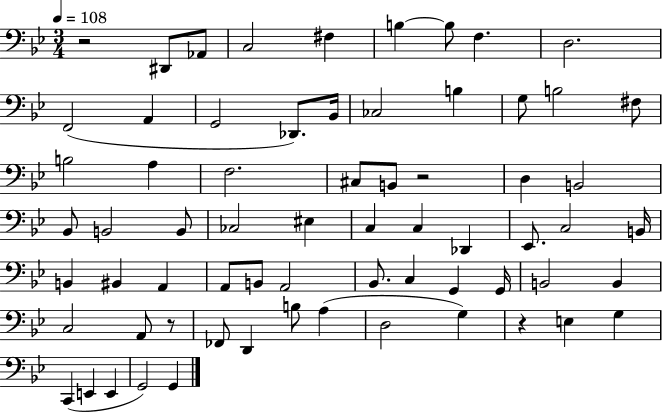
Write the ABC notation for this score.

X:1
T:
M:3/4
L:1/8
Q:1/4=108
K:Bb clef=bass
z4 ^D,, _A,, | C,4 ^F,2 | =B,2- =B, F,3 | D,6 |
(F,,4 A,,2 | G,,4 _D,,3/2) B,,/2 | _C,4 =B,2 | G, =B,4 ^F, |
=B,4 A,2 | F,6 | ^C, =B,, z4 | D,2 =B,,4 |
B,, =B,,4 =B,, | _C,4 ^E,2 | C,2 C,2 _D,,2 | E,,3/2 C,4 =B,,/2 |
=B,,2 ^B,,2 A,,2 | A,, =B,, A,,4 | B,,3/2 C,2 G,,2 G,,/2 | =B,,4 =B,,2 |
C,4 A,, z | _F,, D,,2 =B, (A,2 | D,4 G,2) | z2 =E,2 G,2 |
(C,,2 =E,,2 =E,,2 | G,,4) G,,2 |]